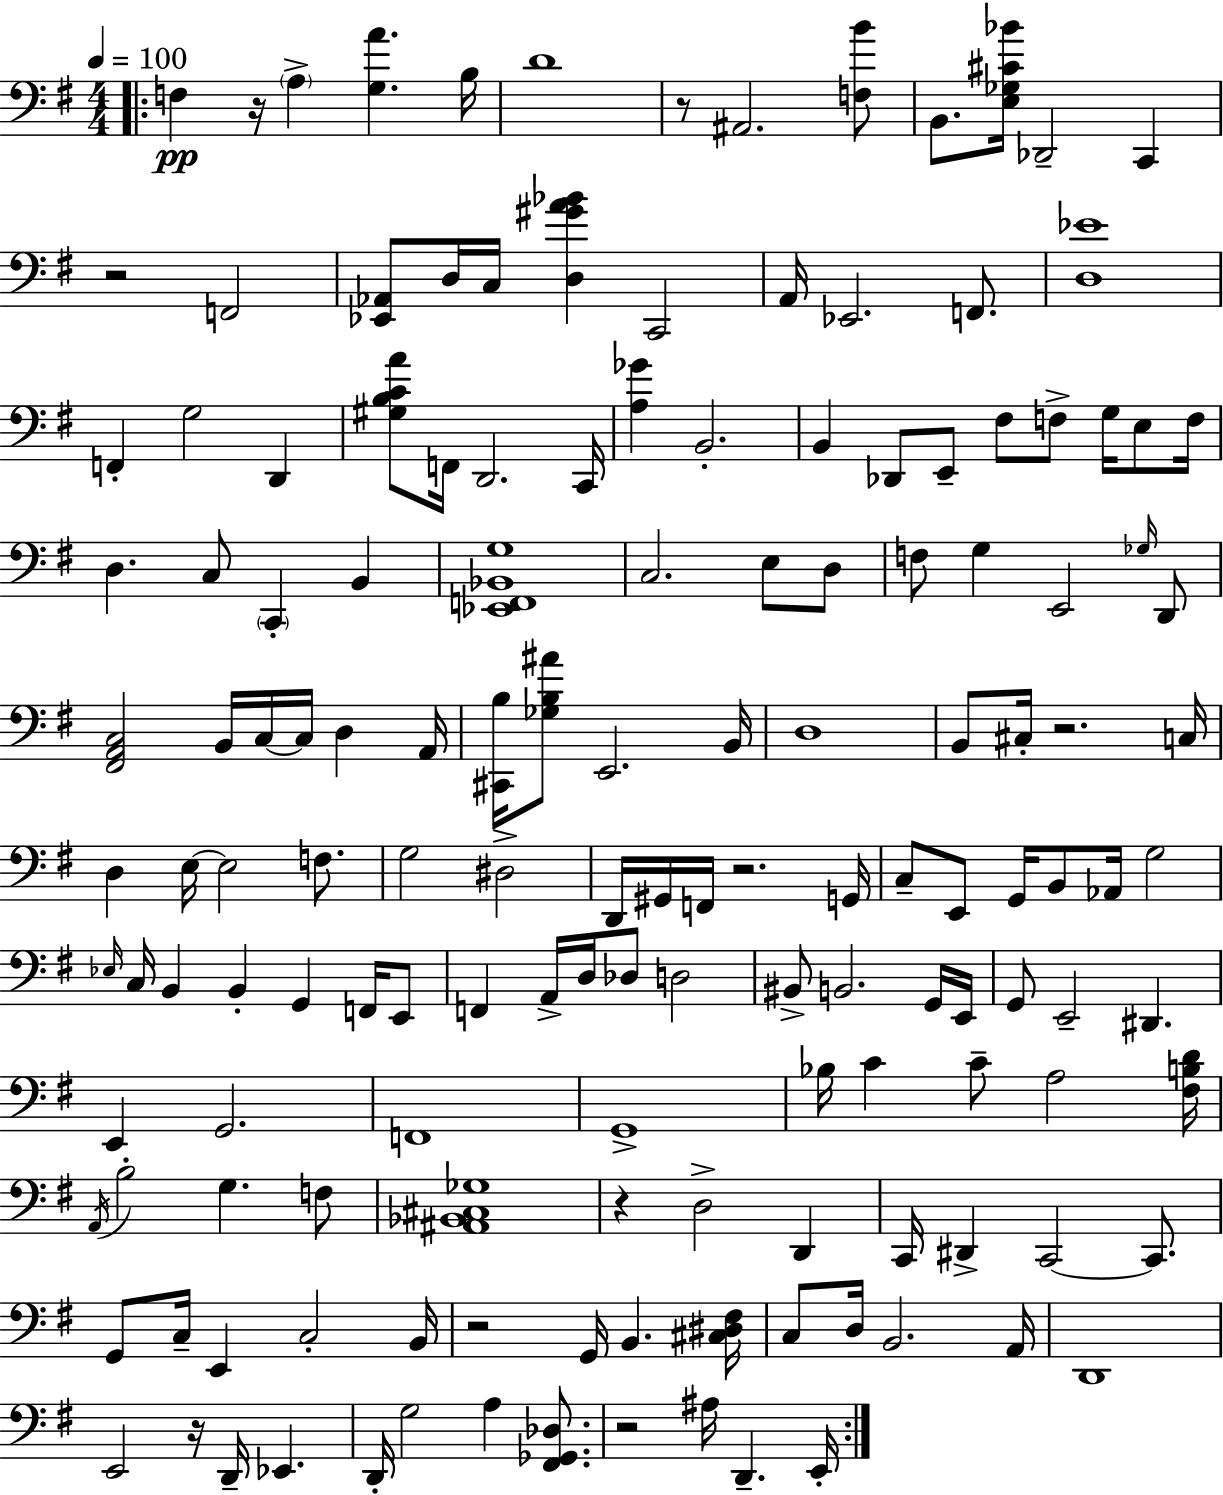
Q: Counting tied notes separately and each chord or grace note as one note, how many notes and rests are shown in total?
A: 152